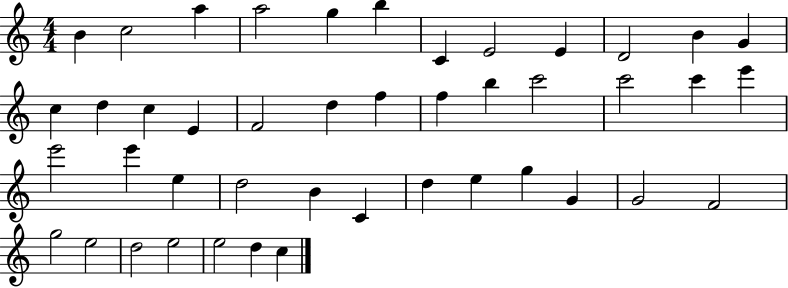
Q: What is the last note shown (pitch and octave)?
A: C5